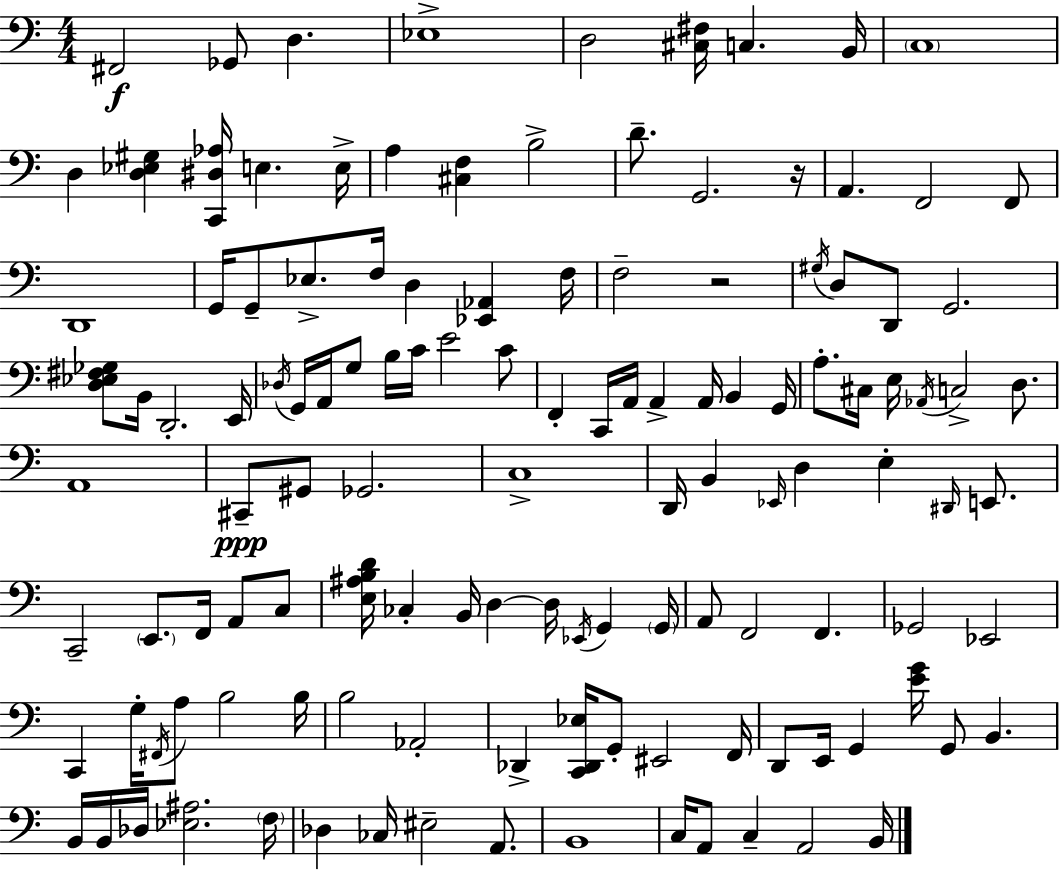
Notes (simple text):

F#2/h Gb2/e D3/q. Eb3/w D3/h [C#3,F#3]/s C3/q. B2/s C3/w D3/q [D3,Eb3,G#3]/q [C2,D#3,Ab3]/s E3/q. E3/s A3/q [C#3,F3]/q B3/h D4/e. G2/h. R/s A2/q. F2/h F2/e D2/w G2/s G2/e Eb3/e. F3/s D3/q [Eb2,Ab2]/q F3/s F3/h R/h {G#3/s} D3/e D2/e G2/h. [D3,Eb3,F#3,Gb3]/e B2/s D2/h. E2/s {Db3/s} G2/s A2/s G3/e B3/s C4/s E4/h C4/e F2/q C2/s A2/s A2/q A2/s B2/q G2/s A3/e. C#3/s E3/s {Ab2/s} C3/h D3/e. A2/w C#2/e G#2/e Gb2/h. C3/w D2/s B2/q {Eb2/s} D3/q E3/q {D#2/s} E2/e. C2/h E2/e. F2/s A2/e C3/e [E3,A#3,B3,D4]/s Cb3/q B2/s D3/q D3/s {Eb2/s} G2/q G2/s A2/e F2/h F2/q. Gb2/h Eb2/h C2/q G3/s {F#2/s} A3/e B3/h B3/s B3/h Ab2/h Db2/q [C2,Db2,Eb3]/s G2/e E#2/h F2/s D2/e E2/s G2/q [E4,G4]/s G2/e B2/q. B2/s B2/s Db3/s [Eb3,A#3]/h. F3/s Db3/q Cb3/s E#3/h A2/e. B2/w C3/s A2/e C3/q A2/h B2/s